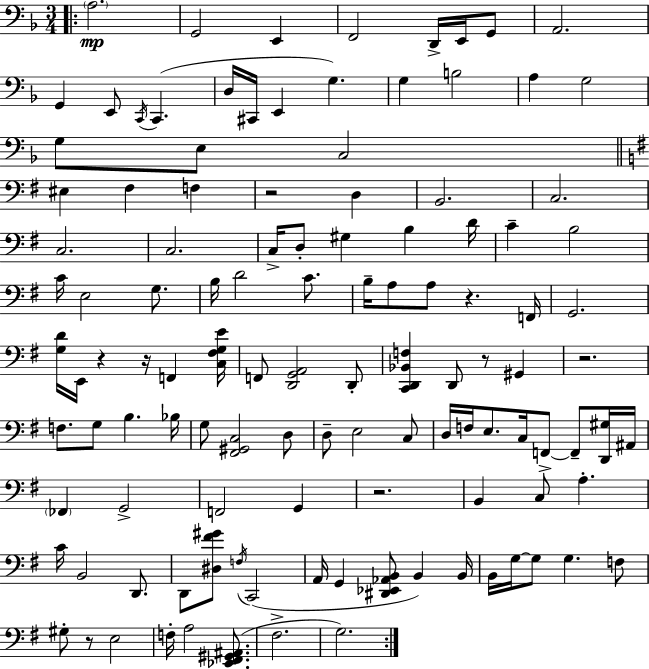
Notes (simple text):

A3/h. G2/h E2/q F2/h D2/s E2/s G2/e A2/h. G2/q E2/e {C2/s} C2/q. D3/s C#2/s E2/q G3/q. G3/q B3/h A3/q G3/h G3/e E3/e C3/h E#3/q F#3/q F3/q R/h D3/q B2/h. C3/h. C3/h. C3/h. C3/s D3/e G#3/q B3/q D4/s C4/q B3/h C4/s E3/h G3/e. B3/s D4/h C4/e. B3/s A3/e A3/e R/q. F2/s G2/h. [G3,D4]/s E2/s R/q R/s F2/q [C3,F#3,G3,E4]/s F2/e [D2,G2,A2]/h D2/e [C2,D2,Bb2,F3]/q D2/e R/e G#2/q R/h. F3/e. G3/e B3/q. Bb3/s G3/e [F#2,G#2,C3]/h D3/e D3/e E3/h C3/e D3/s F3/s E3/e. C3/s F2/e F2/e [D2,G#3]/s A#2/s Fb2/q G2/h F2/h G2/q R/h. B2/q C3/e A3/q. C4/s B2/h D2/e. D2/e [D#3,F#4,G#4]/e {F3/s} C2/h A2/s G2/q [D#2,Eb2,Ab2,B2]/e B2/q B2/s B2/s G3/s G3/e G3/q. F3/e G#3/e R/e E3/h F3/s A3/h [Eb2,F#2,G#2,A#2]/e. F#3/h. G3/h.